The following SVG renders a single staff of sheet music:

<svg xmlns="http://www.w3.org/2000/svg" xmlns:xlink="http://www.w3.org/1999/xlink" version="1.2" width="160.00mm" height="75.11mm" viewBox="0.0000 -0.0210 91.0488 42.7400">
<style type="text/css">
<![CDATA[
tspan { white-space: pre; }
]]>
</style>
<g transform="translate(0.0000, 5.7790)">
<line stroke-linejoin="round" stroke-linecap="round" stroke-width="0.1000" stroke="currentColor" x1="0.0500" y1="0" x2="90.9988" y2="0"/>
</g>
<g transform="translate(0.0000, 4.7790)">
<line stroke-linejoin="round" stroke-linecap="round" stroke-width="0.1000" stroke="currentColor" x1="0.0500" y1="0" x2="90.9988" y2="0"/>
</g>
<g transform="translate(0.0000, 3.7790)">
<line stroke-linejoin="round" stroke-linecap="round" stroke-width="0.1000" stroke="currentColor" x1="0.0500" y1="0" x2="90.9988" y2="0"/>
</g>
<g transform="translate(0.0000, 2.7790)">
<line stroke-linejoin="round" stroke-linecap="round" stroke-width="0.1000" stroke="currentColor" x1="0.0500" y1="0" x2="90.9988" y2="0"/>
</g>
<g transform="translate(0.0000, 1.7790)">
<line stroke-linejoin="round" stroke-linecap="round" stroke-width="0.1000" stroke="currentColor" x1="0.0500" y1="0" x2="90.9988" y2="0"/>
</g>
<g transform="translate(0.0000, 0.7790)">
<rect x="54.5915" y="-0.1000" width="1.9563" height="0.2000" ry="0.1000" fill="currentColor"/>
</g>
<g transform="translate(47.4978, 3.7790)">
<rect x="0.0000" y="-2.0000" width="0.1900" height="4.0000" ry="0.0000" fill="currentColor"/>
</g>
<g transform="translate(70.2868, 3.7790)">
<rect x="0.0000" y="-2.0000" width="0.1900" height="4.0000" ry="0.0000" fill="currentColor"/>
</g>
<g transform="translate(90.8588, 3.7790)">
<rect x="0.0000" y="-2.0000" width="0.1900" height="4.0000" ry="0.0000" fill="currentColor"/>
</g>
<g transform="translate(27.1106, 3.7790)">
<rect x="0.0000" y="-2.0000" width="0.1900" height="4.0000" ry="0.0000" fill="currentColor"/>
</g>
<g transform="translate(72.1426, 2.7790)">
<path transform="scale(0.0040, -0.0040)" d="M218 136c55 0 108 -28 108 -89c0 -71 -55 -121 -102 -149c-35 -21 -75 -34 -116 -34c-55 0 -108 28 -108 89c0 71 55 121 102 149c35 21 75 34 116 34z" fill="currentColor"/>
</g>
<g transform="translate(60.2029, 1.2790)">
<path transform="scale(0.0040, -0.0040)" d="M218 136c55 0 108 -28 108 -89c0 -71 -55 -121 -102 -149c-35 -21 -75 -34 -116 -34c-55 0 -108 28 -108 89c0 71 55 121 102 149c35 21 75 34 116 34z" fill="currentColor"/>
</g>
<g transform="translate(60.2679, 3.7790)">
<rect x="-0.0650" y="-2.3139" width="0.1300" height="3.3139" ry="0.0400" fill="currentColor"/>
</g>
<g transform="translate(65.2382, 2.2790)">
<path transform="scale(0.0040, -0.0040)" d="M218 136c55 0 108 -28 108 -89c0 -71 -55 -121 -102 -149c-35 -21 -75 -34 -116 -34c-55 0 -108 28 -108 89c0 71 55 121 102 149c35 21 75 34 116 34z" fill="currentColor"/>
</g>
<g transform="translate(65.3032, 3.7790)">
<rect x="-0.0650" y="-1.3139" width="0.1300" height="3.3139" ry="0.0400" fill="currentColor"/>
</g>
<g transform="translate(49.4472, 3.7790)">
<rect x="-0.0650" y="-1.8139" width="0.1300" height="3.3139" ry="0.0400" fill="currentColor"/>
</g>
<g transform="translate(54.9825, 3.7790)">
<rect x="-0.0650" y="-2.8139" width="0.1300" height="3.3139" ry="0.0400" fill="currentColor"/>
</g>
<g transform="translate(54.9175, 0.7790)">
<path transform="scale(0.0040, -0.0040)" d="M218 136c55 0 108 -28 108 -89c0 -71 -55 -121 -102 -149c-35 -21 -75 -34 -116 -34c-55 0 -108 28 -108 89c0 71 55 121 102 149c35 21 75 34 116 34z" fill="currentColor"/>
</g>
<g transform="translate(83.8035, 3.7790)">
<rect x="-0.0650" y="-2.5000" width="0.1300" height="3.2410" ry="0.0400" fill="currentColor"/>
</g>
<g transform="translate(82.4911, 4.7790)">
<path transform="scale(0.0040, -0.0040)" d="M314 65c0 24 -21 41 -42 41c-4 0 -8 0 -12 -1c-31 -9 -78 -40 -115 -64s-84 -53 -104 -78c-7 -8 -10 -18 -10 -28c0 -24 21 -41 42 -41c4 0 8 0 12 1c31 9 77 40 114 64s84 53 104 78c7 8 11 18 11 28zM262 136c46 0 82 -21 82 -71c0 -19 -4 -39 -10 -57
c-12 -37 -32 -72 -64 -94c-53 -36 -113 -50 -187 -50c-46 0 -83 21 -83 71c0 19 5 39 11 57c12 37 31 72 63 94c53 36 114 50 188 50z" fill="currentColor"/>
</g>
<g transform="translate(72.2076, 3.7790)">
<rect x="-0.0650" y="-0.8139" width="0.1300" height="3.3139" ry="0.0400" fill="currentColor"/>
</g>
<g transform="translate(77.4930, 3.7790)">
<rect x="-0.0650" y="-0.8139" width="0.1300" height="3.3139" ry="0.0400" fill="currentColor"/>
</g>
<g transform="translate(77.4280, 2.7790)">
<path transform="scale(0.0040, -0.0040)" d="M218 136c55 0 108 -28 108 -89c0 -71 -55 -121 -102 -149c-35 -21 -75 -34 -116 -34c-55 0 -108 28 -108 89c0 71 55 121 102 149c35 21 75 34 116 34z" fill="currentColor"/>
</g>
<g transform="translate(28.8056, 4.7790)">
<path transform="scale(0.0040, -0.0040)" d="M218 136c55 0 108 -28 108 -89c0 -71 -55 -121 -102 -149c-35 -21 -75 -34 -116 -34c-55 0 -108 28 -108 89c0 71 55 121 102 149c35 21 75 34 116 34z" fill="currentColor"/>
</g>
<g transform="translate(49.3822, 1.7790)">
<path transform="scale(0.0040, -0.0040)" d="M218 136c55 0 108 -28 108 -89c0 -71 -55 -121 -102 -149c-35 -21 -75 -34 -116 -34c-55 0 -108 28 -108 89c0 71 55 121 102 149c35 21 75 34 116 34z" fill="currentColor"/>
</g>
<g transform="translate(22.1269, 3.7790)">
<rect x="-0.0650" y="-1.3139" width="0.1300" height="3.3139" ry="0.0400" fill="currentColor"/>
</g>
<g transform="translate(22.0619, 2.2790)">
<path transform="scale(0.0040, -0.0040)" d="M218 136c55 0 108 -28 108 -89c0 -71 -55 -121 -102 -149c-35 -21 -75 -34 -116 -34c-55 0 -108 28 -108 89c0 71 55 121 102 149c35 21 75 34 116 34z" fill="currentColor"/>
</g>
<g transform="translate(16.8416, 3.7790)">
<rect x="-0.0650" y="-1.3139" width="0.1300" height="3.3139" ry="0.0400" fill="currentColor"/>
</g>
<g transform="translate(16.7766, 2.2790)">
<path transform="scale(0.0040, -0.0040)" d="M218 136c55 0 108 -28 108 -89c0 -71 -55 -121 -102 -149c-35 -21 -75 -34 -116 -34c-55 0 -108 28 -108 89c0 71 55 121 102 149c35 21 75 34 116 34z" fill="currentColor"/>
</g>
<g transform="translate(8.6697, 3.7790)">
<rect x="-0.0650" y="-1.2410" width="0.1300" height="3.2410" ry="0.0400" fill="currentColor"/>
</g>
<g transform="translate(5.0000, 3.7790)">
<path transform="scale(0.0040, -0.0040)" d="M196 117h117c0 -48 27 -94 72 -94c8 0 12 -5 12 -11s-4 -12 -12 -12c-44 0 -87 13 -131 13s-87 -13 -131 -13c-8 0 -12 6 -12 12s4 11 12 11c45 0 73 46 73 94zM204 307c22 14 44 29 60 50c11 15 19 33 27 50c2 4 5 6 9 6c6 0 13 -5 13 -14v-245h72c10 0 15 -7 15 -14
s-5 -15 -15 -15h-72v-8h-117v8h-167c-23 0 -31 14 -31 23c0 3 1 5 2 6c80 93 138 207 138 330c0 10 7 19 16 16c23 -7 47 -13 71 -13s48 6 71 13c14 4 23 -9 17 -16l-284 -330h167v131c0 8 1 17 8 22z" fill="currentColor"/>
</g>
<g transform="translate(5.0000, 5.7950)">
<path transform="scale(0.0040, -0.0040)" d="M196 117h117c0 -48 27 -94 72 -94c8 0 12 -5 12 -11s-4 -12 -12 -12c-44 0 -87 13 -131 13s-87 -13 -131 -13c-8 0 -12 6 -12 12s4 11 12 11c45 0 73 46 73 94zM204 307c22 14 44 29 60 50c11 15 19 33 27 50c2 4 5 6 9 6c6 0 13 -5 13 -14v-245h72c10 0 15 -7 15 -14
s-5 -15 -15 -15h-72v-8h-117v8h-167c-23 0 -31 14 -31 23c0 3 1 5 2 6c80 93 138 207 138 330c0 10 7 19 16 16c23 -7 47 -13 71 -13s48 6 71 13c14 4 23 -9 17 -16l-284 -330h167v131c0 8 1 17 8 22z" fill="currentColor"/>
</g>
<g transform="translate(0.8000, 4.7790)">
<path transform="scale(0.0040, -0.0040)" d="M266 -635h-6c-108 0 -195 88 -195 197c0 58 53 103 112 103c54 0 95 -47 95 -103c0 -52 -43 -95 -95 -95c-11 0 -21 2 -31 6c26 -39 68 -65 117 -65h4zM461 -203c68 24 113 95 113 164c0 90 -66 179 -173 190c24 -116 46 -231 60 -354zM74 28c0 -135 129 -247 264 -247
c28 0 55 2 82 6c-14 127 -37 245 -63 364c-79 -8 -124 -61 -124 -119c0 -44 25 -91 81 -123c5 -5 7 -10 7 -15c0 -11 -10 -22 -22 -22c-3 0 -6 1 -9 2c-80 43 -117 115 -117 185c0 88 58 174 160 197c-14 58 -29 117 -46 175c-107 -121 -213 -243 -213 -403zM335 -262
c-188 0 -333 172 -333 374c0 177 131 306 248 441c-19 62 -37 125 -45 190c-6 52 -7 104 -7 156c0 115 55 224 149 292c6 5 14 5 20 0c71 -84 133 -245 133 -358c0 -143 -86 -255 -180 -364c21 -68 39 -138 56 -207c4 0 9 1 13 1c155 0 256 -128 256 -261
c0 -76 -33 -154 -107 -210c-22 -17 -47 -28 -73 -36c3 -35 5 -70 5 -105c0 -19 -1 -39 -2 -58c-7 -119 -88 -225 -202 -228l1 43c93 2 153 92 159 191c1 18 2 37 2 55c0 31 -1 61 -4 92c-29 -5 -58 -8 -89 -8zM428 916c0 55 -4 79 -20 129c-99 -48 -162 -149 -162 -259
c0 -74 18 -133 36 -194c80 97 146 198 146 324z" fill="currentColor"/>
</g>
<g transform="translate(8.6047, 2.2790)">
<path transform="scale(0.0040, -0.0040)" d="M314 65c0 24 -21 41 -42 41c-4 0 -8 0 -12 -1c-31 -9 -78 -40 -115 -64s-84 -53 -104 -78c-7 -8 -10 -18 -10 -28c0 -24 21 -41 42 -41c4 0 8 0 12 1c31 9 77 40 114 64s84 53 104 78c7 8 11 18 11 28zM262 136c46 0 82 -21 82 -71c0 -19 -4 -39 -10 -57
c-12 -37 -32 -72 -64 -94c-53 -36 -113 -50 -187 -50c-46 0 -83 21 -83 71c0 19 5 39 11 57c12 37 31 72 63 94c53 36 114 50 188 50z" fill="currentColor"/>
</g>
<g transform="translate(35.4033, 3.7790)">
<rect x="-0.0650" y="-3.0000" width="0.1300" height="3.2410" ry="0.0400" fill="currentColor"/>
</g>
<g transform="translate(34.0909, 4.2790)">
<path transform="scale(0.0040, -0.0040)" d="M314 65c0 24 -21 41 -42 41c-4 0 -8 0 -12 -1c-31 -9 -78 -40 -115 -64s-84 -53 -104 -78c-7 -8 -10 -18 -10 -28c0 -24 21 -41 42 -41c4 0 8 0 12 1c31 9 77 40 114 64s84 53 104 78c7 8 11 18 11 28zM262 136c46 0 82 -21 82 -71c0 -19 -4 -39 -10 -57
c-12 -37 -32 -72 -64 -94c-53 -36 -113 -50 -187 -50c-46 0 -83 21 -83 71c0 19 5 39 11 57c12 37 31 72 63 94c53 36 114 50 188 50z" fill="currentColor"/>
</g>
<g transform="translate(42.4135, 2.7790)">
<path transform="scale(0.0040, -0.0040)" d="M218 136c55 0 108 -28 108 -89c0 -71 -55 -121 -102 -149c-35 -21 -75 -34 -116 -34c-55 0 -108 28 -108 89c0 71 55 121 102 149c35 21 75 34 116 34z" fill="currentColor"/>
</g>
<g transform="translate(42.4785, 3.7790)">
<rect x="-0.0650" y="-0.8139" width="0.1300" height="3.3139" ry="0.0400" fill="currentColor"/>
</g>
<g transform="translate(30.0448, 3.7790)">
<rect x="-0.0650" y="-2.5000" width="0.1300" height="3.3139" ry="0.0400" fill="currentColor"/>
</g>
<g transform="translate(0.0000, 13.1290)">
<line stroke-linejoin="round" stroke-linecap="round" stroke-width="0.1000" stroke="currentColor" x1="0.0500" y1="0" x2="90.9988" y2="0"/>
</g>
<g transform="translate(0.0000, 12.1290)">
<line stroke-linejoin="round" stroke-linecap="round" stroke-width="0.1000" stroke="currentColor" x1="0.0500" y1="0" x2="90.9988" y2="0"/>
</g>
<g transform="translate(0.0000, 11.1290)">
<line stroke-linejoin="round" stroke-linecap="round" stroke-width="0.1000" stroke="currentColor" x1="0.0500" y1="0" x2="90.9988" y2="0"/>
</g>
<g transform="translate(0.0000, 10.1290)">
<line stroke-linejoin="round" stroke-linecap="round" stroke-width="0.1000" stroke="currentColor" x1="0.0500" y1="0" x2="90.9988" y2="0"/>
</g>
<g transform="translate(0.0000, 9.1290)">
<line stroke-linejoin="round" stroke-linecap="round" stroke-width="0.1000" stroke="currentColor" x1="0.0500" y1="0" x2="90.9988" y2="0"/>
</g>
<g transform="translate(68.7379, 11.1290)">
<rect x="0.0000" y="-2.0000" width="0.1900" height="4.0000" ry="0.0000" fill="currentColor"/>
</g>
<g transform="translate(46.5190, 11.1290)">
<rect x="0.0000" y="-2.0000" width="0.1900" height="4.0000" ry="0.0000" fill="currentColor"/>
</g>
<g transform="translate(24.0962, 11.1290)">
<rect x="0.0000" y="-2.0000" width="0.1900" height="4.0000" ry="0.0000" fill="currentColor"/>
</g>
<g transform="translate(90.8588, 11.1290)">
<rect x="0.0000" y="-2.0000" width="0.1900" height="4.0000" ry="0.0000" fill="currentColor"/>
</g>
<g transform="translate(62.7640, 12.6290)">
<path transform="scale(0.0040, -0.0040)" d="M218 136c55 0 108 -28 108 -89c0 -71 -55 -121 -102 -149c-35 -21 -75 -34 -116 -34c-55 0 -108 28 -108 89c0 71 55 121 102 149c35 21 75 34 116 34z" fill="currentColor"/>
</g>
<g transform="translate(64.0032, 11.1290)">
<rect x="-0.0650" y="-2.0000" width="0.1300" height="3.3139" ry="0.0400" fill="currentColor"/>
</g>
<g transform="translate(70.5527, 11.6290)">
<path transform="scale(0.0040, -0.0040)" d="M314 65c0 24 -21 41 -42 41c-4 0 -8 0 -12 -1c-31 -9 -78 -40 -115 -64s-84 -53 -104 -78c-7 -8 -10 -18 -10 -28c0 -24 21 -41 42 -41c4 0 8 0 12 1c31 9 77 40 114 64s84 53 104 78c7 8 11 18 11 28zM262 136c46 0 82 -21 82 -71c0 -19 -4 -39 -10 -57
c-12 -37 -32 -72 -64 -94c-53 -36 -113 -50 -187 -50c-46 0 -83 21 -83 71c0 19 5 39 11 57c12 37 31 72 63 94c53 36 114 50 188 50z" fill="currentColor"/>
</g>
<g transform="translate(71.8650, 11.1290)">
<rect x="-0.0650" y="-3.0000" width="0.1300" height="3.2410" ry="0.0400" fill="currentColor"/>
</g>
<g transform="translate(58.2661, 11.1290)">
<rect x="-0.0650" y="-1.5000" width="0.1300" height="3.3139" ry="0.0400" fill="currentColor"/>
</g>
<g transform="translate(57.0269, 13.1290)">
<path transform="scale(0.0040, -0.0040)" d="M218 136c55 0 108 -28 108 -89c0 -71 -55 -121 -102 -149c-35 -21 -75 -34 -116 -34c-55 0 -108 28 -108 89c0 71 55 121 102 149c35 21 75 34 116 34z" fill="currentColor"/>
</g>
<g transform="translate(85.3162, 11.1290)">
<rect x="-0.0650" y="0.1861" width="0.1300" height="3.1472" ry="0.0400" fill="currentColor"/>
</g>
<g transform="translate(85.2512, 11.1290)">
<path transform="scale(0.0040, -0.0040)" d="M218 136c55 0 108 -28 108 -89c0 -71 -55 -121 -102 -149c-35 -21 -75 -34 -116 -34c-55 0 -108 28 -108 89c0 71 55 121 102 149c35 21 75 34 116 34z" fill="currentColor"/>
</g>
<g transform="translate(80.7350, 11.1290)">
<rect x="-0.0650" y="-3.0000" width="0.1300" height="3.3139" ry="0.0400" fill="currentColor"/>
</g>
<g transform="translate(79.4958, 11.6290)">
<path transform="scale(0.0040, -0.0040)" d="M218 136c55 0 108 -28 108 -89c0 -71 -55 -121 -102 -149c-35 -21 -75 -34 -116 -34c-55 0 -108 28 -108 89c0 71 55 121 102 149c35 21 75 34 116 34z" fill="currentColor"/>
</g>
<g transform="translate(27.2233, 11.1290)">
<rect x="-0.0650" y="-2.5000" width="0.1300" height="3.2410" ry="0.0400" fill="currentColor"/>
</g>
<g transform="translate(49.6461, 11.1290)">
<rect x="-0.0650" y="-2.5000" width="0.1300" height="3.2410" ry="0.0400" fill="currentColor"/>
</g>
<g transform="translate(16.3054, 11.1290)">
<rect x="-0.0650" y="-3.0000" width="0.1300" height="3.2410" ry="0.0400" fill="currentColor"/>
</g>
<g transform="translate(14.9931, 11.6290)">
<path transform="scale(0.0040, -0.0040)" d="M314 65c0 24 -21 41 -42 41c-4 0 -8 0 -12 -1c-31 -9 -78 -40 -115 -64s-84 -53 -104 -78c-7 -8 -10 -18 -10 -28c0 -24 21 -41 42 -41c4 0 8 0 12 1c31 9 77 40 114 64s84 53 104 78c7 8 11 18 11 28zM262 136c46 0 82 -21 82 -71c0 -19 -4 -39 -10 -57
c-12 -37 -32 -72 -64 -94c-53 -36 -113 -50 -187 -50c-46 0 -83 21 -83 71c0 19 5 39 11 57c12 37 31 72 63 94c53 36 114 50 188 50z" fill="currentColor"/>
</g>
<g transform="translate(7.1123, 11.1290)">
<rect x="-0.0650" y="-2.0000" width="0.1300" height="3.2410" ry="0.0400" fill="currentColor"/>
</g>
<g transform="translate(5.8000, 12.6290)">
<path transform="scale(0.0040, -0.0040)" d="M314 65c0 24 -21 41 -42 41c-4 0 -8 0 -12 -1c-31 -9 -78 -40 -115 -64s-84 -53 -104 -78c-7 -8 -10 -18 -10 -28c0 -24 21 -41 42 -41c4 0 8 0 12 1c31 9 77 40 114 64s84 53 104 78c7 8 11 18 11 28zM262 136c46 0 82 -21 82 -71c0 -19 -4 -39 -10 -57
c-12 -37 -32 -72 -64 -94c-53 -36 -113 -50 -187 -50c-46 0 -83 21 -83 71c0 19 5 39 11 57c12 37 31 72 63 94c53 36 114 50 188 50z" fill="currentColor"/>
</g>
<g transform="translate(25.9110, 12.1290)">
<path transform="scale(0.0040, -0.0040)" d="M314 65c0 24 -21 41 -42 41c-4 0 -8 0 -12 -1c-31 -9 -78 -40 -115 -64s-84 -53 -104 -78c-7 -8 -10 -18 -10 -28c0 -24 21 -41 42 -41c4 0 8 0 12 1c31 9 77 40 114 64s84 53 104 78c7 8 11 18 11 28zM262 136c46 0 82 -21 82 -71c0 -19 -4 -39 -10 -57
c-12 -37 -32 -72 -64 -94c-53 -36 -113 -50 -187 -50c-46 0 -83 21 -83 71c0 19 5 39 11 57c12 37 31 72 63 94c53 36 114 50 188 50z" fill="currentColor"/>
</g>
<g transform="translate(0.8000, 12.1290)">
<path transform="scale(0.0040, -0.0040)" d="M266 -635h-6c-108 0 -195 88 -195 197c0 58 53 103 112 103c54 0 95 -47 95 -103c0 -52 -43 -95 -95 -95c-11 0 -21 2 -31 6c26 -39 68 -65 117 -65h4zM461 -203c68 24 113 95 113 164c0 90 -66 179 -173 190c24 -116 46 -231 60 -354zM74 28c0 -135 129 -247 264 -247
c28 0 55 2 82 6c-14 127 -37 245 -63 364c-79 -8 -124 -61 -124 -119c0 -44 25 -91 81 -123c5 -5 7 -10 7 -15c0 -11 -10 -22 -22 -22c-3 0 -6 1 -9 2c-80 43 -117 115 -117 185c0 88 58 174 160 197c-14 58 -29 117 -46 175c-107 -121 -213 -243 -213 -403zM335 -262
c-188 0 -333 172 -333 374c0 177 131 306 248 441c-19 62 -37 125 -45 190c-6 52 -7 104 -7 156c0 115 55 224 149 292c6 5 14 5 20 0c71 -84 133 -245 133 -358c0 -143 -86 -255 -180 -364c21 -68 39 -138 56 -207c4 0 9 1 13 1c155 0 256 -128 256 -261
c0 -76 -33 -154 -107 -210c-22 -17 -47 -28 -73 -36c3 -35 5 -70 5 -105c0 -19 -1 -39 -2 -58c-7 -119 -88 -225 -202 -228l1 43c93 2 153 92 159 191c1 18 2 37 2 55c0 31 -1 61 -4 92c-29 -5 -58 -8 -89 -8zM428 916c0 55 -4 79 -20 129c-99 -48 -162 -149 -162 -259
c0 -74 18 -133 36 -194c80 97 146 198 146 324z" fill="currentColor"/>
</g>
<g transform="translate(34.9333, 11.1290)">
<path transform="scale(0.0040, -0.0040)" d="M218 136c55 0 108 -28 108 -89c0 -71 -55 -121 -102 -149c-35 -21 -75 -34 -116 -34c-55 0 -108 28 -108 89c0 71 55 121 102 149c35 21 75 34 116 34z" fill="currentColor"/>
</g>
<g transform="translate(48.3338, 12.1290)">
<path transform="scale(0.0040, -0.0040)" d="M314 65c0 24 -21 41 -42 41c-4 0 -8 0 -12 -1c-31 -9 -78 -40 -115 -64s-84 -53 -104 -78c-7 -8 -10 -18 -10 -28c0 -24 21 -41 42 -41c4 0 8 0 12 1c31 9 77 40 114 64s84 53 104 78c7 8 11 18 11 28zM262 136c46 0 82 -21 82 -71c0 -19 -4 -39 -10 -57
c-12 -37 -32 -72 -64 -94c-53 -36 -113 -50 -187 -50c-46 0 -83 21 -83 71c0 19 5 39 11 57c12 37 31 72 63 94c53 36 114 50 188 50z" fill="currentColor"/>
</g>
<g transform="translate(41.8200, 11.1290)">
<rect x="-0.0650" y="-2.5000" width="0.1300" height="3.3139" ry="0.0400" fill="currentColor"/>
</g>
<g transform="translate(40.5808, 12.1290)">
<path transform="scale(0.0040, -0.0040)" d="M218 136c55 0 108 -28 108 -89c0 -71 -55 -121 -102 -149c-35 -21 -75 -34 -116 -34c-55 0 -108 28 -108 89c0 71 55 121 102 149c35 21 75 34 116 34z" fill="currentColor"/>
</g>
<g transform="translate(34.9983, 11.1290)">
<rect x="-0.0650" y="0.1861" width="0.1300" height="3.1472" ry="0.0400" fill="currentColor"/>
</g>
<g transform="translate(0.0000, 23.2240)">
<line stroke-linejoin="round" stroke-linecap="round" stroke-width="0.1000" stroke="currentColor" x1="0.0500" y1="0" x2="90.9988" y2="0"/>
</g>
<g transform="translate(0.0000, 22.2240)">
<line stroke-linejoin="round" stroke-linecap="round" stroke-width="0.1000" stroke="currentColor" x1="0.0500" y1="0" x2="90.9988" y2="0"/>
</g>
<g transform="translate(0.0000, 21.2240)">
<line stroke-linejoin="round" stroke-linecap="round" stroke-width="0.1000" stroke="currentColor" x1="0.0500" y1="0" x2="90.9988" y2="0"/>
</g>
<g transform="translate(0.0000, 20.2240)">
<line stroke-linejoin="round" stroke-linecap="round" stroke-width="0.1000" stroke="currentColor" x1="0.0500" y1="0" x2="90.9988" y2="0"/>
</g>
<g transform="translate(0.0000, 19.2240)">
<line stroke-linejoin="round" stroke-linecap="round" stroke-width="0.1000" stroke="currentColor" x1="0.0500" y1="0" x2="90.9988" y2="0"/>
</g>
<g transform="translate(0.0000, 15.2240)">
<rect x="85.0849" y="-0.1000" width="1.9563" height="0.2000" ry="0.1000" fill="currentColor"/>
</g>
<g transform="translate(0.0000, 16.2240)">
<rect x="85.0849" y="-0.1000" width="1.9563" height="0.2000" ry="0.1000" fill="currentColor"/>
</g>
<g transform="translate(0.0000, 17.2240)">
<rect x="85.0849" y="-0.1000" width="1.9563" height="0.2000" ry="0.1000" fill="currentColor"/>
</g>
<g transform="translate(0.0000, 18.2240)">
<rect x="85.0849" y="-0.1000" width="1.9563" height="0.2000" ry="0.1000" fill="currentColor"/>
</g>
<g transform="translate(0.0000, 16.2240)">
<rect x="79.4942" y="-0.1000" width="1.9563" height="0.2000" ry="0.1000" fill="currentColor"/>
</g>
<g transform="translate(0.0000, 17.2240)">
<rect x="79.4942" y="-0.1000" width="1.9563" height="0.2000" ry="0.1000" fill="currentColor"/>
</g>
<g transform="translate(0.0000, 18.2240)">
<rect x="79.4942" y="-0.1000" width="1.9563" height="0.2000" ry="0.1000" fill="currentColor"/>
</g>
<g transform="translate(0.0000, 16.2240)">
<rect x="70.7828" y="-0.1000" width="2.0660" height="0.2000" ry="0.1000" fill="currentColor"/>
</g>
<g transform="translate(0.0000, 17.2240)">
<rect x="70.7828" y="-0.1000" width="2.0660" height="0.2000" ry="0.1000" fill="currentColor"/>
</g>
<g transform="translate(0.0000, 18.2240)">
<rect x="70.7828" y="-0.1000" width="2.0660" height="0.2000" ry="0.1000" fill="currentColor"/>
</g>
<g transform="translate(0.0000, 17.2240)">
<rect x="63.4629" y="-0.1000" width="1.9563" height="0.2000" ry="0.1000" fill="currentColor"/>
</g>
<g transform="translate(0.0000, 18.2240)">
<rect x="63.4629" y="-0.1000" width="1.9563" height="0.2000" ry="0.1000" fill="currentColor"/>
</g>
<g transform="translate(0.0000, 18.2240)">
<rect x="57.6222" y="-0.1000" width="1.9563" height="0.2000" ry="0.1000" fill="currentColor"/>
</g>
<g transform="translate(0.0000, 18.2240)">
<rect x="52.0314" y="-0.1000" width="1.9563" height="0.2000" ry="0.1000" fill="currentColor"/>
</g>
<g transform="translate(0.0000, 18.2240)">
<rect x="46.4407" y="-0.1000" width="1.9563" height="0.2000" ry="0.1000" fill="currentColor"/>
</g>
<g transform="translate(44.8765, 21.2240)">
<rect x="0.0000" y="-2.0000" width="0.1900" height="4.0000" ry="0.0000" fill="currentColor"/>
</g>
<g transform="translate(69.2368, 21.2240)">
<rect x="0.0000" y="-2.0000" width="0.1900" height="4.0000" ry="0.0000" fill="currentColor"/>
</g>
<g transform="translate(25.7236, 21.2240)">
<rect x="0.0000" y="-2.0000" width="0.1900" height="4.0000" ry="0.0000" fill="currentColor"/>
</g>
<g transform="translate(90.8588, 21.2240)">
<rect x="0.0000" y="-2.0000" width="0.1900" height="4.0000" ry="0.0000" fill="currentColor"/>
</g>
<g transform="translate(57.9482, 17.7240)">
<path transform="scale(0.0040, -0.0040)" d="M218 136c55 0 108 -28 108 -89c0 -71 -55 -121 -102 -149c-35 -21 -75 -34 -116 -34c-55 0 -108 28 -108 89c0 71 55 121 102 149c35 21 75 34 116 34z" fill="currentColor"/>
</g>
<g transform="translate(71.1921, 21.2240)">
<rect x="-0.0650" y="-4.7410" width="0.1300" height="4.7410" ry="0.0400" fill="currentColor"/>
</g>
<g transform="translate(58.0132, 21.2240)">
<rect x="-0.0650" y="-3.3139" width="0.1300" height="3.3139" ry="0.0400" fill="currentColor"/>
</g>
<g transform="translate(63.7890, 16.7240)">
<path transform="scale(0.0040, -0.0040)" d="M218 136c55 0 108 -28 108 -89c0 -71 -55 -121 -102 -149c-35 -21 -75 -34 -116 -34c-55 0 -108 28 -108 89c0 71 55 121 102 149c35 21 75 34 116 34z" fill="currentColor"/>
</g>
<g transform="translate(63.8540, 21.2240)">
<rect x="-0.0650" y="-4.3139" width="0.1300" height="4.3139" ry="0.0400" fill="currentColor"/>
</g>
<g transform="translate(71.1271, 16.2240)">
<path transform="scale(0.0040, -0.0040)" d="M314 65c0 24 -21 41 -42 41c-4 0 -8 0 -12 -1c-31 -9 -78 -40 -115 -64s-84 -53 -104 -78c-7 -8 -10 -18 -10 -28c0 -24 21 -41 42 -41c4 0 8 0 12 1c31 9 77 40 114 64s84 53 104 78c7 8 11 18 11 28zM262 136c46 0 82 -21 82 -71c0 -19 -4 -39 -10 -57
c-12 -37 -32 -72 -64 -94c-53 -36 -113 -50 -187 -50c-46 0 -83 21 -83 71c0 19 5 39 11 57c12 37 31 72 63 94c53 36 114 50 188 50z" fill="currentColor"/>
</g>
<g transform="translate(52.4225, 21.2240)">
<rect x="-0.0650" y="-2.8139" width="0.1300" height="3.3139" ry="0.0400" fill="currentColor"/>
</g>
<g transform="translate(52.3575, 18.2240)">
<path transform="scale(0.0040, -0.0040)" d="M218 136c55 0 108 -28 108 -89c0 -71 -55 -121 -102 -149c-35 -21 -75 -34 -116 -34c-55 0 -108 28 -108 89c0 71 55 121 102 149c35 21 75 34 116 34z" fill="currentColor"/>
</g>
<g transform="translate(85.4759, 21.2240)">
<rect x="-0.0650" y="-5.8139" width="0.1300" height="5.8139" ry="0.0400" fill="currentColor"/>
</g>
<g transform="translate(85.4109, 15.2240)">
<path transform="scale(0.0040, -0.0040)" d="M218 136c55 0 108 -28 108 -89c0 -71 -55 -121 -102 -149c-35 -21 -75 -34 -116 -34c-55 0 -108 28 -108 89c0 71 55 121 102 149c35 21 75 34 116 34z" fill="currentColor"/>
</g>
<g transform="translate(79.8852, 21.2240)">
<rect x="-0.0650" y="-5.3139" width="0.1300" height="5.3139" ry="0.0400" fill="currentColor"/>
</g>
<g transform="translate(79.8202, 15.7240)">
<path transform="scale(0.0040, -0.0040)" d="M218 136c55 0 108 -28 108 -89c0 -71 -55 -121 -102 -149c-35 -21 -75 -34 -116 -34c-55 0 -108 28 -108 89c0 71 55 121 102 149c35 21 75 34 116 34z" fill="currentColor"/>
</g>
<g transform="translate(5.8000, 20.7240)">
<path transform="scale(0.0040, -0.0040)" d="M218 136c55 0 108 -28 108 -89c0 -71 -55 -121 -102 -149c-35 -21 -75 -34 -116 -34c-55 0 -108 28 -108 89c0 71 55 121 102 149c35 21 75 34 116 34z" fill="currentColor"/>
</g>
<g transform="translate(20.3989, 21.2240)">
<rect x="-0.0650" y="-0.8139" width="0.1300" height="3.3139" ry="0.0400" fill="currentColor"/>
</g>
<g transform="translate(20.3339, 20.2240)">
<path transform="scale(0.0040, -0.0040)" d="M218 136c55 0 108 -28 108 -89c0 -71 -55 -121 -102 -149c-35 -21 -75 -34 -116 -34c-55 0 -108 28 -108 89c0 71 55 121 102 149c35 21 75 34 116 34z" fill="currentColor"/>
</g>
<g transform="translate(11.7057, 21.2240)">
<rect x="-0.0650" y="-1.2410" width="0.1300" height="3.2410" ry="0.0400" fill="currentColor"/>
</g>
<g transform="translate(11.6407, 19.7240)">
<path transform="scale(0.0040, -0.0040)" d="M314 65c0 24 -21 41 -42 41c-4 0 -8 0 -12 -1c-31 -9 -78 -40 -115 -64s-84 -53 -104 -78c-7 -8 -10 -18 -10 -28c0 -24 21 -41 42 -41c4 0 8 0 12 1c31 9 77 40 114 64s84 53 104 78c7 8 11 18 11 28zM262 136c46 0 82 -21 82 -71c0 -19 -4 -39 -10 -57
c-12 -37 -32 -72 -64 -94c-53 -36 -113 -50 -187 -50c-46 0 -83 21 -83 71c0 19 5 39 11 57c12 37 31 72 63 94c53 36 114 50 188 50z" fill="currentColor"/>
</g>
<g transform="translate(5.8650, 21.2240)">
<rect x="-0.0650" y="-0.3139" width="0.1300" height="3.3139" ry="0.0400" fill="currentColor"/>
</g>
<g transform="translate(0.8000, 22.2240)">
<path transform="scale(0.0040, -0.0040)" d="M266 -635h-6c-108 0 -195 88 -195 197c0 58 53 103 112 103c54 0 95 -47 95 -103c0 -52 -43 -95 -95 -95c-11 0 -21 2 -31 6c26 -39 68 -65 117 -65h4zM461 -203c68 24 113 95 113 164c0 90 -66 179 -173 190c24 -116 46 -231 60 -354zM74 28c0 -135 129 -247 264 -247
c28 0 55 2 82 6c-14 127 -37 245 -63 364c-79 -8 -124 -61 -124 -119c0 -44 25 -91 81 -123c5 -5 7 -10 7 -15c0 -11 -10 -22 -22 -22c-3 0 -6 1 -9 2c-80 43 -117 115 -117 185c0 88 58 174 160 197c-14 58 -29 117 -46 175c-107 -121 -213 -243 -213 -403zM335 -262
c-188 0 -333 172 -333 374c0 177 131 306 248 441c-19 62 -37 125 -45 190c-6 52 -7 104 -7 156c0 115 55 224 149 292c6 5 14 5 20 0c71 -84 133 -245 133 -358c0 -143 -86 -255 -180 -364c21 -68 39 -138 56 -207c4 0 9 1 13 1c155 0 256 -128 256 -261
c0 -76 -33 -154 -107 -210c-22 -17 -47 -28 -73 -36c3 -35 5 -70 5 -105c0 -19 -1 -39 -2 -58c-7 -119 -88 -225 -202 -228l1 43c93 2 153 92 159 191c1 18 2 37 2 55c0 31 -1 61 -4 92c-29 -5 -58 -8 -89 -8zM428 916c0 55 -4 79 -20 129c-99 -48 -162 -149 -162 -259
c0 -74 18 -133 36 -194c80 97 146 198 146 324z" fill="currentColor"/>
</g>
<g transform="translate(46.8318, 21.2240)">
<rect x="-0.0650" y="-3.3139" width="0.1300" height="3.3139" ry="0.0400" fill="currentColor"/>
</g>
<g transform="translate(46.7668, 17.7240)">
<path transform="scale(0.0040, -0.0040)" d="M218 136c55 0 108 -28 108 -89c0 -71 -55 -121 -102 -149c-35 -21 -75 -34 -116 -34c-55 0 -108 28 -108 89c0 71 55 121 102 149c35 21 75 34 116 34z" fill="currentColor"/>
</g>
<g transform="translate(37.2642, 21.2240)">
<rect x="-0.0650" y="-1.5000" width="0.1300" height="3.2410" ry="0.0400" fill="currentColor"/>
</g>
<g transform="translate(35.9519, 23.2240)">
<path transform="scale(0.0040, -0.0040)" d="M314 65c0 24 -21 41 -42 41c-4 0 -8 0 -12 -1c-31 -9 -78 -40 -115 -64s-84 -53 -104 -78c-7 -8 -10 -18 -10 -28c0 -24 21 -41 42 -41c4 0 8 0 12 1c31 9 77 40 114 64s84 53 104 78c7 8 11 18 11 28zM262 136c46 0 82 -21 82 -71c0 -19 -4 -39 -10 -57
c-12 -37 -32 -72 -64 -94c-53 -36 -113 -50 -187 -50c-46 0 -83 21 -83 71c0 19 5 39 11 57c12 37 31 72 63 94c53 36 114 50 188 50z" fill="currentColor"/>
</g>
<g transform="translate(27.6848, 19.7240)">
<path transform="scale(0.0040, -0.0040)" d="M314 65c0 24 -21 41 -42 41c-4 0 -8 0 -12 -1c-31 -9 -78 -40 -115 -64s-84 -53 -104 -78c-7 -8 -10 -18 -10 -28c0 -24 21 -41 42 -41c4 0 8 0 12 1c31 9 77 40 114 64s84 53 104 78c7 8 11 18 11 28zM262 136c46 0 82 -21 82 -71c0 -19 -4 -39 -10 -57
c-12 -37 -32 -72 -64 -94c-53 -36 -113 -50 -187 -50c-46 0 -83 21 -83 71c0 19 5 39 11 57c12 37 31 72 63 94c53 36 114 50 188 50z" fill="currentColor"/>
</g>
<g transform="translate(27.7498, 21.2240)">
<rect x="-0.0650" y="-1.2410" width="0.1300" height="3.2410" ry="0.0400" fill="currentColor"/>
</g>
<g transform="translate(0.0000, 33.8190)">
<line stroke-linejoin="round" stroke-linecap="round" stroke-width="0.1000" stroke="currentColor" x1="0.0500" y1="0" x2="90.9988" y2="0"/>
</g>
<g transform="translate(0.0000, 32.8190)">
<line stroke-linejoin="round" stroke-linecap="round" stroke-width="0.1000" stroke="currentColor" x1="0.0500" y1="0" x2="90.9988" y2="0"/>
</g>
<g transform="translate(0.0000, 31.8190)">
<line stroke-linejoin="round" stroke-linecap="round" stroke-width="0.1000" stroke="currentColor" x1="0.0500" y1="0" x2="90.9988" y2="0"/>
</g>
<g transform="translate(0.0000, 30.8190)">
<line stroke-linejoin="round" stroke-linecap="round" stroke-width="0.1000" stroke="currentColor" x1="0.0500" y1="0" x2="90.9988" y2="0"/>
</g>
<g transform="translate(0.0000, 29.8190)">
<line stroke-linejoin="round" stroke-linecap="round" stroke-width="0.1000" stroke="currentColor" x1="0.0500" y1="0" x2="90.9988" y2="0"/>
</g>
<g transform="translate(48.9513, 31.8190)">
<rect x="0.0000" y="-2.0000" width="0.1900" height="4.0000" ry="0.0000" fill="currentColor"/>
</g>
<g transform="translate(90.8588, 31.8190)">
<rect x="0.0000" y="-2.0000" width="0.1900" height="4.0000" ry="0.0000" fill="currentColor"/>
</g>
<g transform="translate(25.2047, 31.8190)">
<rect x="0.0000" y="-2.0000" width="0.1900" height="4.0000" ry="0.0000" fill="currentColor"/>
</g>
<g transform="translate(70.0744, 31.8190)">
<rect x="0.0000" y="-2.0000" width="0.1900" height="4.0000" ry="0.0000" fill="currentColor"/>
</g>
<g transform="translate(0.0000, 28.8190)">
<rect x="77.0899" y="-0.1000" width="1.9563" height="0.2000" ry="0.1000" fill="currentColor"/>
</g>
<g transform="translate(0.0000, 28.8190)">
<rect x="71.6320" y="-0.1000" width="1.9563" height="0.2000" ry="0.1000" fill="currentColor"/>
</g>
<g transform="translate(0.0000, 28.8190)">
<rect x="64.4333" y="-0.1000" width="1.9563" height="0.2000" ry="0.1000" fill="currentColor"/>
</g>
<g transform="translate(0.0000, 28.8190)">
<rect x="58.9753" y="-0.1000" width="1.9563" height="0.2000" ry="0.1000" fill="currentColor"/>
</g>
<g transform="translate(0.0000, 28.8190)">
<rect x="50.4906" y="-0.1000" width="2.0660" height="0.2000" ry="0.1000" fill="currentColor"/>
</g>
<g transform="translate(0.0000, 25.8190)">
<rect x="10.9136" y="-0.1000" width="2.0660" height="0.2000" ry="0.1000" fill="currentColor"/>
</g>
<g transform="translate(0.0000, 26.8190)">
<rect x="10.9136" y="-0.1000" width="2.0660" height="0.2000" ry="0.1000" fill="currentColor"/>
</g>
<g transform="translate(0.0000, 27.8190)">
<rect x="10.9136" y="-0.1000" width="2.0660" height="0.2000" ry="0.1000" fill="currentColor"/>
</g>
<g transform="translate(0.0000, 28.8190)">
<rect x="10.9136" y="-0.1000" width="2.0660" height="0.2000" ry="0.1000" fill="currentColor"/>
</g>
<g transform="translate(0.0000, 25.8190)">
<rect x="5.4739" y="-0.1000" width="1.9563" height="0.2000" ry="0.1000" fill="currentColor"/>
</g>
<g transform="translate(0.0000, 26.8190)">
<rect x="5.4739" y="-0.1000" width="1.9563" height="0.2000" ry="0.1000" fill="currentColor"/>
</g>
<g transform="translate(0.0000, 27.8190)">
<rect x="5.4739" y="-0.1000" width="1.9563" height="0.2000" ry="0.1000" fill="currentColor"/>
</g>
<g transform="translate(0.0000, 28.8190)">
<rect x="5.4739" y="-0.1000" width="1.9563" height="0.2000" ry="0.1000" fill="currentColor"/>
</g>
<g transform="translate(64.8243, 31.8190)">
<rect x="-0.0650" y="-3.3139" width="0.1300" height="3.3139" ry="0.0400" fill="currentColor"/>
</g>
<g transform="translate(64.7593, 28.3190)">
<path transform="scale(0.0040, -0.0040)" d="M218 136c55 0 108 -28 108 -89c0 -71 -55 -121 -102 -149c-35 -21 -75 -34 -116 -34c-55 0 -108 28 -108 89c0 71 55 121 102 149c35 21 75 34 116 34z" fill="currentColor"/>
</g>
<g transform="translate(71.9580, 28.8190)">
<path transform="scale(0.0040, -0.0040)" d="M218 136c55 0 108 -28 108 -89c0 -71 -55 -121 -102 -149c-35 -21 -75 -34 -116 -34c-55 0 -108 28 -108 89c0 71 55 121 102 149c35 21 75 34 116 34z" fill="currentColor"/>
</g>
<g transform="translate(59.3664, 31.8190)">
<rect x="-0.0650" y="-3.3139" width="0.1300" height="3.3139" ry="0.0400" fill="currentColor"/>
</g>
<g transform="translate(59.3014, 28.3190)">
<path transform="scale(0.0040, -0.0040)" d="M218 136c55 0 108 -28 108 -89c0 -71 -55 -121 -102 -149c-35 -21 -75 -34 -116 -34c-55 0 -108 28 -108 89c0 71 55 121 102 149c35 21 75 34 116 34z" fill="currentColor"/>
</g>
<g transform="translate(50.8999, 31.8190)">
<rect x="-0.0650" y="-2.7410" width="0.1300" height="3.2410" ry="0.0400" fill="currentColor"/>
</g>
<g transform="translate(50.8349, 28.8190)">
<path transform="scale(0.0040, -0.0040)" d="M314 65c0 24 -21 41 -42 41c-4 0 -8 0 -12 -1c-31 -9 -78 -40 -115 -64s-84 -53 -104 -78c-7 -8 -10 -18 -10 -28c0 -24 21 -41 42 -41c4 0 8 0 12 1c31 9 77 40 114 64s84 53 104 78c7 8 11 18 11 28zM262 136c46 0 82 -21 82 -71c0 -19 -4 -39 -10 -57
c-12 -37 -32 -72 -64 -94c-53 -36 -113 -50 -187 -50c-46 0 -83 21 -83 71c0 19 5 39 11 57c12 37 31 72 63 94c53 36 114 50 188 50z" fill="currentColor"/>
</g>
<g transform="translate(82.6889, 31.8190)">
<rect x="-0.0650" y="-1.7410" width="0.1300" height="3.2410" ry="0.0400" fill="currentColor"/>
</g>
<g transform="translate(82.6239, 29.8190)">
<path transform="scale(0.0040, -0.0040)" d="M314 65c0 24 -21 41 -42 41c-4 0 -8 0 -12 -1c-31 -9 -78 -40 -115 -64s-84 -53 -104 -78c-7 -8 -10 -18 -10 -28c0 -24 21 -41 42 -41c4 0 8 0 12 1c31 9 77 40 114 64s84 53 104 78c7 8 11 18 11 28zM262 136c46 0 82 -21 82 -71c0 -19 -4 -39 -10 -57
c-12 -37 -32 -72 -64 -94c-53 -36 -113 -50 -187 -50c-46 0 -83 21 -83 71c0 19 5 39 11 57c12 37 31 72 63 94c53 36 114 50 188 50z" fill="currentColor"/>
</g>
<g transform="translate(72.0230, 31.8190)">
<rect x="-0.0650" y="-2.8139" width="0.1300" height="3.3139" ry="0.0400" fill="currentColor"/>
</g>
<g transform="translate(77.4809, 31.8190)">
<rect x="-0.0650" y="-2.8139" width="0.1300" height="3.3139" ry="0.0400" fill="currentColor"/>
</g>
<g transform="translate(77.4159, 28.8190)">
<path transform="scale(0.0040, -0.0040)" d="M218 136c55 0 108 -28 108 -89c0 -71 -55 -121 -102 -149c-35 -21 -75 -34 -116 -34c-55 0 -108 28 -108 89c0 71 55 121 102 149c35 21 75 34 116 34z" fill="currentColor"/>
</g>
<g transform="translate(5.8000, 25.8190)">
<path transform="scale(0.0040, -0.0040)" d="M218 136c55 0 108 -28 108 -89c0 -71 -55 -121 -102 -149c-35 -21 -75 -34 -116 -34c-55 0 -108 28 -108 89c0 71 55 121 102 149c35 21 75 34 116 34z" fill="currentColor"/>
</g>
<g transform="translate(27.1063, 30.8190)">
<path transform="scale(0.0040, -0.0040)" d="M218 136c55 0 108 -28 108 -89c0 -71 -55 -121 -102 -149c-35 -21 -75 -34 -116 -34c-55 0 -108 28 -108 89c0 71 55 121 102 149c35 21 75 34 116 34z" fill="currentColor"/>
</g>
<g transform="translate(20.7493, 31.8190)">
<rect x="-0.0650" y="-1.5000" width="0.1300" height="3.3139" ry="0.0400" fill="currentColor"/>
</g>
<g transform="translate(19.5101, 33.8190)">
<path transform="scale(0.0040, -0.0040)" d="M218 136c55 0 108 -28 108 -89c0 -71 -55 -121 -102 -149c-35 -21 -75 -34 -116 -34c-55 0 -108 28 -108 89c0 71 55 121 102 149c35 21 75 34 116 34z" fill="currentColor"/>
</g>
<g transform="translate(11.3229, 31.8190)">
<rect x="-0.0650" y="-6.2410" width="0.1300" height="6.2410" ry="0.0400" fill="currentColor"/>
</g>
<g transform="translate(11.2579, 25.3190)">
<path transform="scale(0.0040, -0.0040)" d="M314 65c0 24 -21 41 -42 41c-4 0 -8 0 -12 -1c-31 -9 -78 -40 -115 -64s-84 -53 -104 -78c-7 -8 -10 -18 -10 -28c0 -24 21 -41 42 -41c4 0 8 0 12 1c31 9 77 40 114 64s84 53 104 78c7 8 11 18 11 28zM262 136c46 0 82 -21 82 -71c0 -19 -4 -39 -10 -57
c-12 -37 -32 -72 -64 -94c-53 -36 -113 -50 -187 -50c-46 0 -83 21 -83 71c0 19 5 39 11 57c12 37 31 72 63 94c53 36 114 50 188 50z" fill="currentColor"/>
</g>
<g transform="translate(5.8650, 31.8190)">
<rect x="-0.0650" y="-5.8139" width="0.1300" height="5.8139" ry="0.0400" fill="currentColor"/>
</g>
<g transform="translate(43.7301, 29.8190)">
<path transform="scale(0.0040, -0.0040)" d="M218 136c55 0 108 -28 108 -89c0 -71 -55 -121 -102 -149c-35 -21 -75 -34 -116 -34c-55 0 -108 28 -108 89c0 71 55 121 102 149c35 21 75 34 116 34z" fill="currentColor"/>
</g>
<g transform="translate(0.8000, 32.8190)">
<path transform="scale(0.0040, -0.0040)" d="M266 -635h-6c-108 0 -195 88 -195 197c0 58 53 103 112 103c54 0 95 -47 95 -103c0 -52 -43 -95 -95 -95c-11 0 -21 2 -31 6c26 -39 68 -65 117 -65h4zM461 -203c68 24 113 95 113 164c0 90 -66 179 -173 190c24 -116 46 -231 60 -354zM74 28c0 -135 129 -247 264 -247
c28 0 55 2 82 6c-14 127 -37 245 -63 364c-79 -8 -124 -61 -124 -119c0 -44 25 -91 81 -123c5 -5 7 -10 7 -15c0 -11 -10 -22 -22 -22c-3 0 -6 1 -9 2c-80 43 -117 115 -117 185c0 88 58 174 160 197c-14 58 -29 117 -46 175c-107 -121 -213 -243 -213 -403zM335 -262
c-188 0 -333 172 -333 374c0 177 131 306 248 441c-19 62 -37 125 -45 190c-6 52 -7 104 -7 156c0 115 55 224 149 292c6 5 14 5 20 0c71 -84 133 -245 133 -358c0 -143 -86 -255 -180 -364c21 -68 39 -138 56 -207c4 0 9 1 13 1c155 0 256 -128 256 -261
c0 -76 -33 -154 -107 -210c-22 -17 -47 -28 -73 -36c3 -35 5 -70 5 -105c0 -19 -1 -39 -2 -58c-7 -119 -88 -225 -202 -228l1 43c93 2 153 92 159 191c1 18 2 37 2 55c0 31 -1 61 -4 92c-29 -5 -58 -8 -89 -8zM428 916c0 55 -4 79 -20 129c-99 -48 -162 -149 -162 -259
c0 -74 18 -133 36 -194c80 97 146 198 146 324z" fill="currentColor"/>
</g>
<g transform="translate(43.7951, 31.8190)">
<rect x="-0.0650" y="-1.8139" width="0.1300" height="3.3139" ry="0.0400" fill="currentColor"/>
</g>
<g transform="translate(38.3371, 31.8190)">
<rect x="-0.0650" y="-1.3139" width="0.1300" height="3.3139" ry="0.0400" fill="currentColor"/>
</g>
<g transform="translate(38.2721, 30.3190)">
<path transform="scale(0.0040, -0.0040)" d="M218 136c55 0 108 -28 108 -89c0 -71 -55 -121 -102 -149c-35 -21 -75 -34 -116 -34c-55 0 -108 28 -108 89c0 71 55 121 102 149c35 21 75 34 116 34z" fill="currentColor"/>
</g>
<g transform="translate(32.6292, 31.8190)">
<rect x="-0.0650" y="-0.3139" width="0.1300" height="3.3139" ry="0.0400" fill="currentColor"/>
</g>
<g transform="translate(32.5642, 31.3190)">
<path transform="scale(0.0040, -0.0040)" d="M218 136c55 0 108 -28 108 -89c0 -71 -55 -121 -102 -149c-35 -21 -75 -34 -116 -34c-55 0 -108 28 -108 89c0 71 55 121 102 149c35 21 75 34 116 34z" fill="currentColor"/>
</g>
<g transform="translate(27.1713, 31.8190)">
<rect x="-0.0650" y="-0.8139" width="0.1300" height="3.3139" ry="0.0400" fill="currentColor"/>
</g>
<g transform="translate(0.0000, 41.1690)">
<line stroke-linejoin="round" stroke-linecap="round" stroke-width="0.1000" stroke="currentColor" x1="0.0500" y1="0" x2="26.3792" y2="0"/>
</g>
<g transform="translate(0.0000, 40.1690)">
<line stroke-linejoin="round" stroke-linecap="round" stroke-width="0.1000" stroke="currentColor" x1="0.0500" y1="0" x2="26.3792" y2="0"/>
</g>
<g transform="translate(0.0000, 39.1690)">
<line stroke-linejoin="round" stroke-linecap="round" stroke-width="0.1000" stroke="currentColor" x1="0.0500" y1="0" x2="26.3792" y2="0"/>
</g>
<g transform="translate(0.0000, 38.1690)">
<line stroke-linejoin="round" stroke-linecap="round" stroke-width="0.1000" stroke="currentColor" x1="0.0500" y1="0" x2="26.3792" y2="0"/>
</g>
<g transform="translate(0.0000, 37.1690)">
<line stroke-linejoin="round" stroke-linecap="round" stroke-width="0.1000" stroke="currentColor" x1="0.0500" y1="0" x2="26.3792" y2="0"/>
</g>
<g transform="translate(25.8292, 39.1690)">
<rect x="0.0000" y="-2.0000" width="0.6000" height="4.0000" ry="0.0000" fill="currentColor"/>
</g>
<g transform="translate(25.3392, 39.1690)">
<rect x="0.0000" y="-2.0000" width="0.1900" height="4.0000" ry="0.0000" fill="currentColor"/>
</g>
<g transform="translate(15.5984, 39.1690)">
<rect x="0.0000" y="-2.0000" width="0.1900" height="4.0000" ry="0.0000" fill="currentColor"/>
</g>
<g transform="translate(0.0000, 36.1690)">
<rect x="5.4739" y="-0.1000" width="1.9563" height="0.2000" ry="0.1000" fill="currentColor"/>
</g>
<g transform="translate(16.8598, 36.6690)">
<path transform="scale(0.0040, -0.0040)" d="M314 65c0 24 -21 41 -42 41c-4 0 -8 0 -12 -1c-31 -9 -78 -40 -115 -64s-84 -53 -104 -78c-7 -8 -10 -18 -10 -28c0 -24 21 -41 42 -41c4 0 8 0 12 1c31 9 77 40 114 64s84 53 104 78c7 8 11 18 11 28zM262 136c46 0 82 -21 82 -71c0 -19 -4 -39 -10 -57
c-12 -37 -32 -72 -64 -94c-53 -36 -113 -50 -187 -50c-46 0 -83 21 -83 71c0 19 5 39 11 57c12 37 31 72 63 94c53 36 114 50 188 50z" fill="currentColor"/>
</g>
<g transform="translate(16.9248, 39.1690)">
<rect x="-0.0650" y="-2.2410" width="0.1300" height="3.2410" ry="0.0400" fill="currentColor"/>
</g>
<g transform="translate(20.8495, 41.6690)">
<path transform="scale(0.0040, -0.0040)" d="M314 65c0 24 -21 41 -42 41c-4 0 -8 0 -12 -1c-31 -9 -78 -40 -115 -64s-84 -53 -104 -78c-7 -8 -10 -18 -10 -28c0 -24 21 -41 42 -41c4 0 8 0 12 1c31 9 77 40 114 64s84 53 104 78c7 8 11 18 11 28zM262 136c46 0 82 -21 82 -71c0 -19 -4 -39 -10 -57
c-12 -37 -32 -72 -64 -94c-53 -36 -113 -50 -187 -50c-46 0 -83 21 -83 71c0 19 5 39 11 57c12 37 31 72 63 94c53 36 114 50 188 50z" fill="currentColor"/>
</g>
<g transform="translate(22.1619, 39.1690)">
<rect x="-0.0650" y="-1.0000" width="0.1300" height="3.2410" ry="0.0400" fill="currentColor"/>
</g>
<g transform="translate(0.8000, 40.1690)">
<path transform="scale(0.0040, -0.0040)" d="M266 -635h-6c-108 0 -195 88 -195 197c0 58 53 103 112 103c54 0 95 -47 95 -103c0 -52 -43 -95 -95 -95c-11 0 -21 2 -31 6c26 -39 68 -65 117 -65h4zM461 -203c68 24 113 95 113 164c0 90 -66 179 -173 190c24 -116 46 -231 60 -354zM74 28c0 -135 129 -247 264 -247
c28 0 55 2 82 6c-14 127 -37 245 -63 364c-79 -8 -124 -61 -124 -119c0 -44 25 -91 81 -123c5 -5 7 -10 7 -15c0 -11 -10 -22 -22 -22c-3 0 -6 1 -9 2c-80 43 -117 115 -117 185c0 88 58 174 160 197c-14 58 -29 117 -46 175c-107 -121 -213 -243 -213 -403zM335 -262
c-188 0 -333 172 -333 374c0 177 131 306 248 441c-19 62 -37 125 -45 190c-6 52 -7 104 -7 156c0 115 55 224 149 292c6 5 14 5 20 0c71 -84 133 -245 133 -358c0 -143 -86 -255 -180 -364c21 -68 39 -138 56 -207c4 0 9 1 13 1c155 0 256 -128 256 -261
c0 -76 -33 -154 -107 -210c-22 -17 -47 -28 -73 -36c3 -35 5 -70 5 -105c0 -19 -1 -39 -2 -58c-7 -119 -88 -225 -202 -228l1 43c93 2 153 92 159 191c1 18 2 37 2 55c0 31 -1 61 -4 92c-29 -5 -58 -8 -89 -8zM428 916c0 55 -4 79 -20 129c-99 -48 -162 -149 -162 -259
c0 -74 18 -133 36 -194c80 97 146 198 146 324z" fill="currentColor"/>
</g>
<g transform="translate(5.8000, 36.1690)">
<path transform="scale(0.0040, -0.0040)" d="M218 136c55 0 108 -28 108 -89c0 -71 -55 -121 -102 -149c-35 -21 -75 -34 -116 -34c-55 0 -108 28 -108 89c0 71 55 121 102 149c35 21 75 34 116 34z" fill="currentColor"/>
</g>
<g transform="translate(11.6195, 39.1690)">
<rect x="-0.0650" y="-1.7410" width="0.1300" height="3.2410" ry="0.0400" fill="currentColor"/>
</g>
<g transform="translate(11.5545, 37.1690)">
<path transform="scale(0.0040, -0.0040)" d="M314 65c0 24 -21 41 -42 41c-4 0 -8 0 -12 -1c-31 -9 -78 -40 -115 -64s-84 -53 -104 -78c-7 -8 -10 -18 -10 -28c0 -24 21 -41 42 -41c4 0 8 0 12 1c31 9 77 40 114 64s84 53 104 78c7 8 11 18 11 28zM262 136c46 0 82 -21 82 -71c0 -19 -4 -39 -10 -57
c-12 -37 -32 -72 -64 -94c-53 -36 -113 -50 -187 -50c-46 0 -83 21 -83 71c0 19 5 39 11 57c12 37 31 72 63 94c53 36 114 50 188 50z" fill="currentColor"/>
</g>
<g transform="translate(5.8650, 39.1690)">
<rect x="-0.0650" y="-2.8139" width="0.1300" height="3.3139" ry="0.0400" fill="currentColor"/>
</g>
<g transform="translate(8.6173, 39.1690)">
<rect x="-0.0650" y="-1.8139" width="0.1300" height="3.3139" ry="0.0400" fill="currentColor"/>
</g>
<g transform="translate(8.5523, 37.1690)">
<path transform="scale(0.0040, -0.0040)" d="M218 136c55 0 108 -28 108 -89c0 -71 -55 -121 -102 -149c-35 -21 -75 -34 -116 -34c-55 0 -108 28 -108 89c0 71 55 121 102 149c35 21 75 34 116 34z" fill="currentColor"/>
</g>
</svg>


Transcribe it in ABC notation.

X:1
T:
M:4/4
L:1/8
K:C
e4 e2 e2 | G2 A4 d2 | f2 a2 g2 e2 | d2 d2 G4 |
F4 A4 | G4 B2 G2 | G4 E2 F2 | A4 A2 B2 |
c2 e4 d2 | e4 E4 | b2 a2 b2 d'2 | e'4 f'2 g'2 |
g'2 a'4 E2 | d2 c2 e2 f2 | a4 b2 b2 | a2 a2 f4 |
a2 f2 f4 | g4 D4 |]